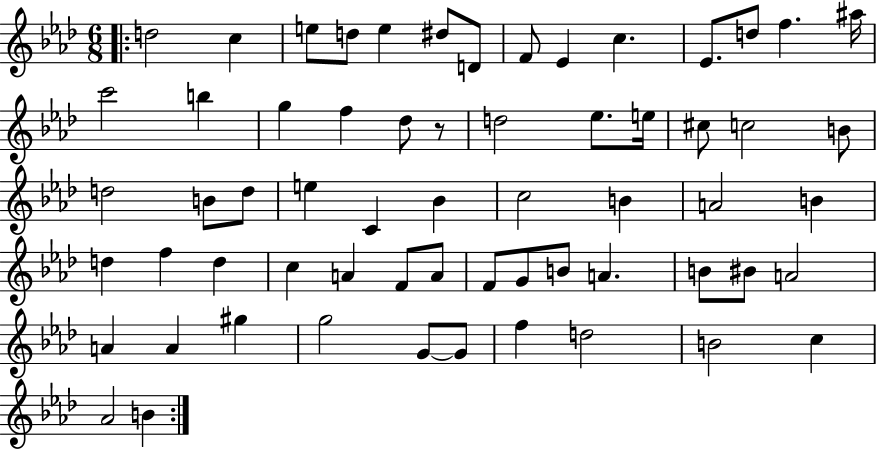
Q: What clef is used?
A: treble